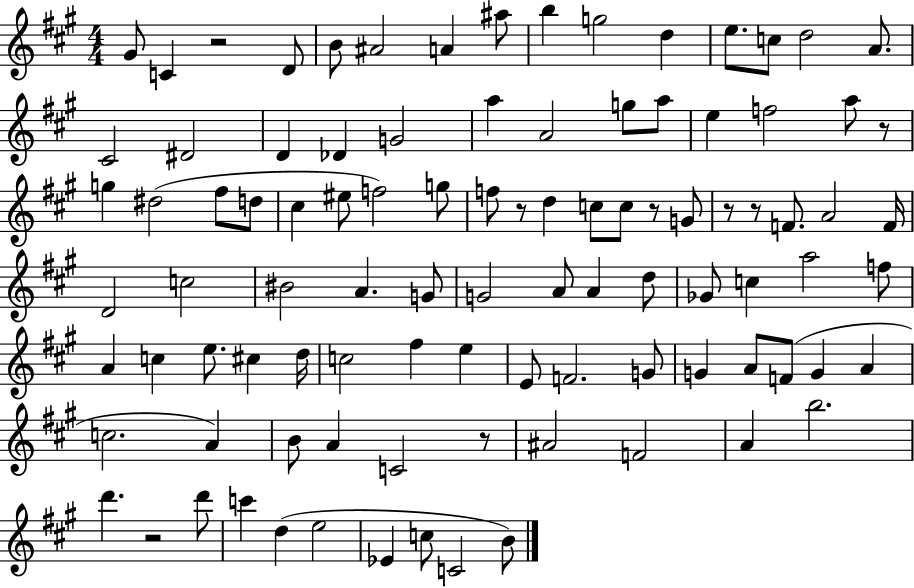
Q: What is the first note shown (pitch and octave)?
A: G#4